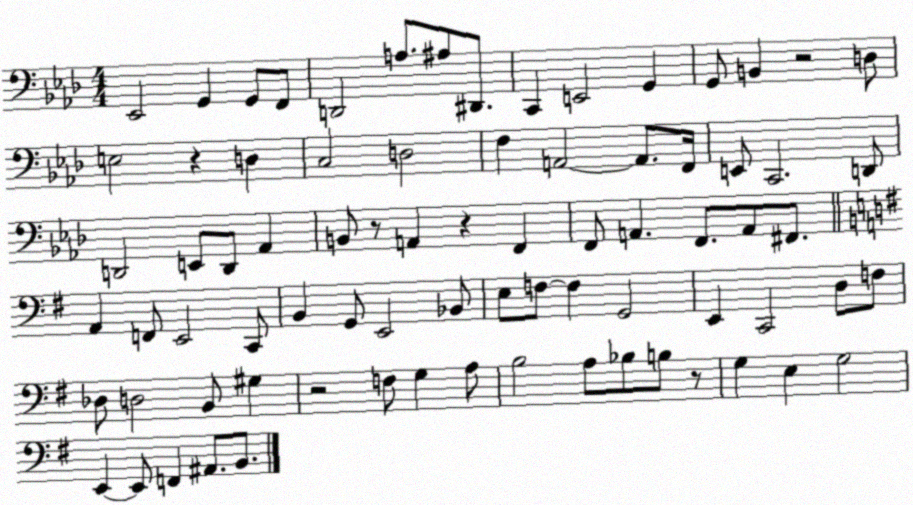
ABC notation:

X:1
T:
M:4/4
L:1/8
K:Ab clef=bass
E,,4 G,,2 G,, F,, | =D,,4 =A,3/2 ^A, ^D,,3/2 | C,,2 =E,,4 G,,2 | G,, =B,,2 z4 =D, |
=E,4 z2 =D,2 | C,4 =D,4 | F,2 =A,,4- =A,,3/2 F,,/2 | =E,, C,,6 =D,, |
=D,,4 =E,, =D,, A,,2 | =B,, z =A,,2 z2 F,,2 | F,, =A,,3 F,,3/2 =A,, ^F,,3/2 ||
K:G clef=bass
A,,2 =F,, E,,4 C,, | B,,2 G,, E,,4 _B,, | E, =F,- =F,2 G,,4 | E,,2 C,,4 D, =F, |
_D, =D,4 B,, ^G,2 | z4 =F, G,2 A, | B,4 A, _B, =B, z | G,2 E,2 G,4 |
E,,2- E,, =F,,2 ^A,,3/2 B,,3/2 |]